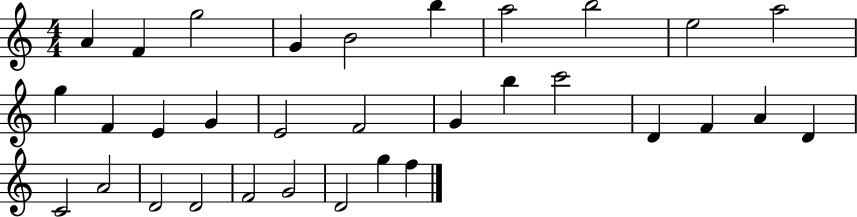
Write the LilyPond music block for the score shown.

{
  \clef treble
  \numericTimeSignature
  \time 4/4
  \key c \major
  a'4 f'4 g''2 | g'4 b'2 b''4 | a''2 b''2 | e''2 a''2 | \break g''4 f'4 e'4 g'4 | e'2 f'2 | g'4 b''4 c'''2 | d'4 f'4 a'4 d'4 | \break c'2 a'2 | d'2 d'2 | f'2 g'2 | d'2 g''4 f''4 | \break \bar "|."
}